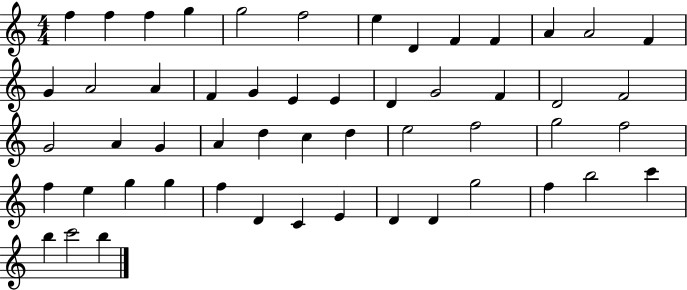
{
  \clef treble
  \numericTimeSignature
  \time 4/4
  \key c \major
  f''4 f''4 f''4 g''4 | g''2 f''2 | e''4 d'4 f'4 f'4 | a'4 a'2 f'4 | \break g'4 a'2 a'4 | f'4 g'4 e'4 e'4 | d'4 g'2 f'4 | d'2 f'2 | \break g'2 a'4 g'4 | a'4 d''4 c''4 d''4 | e''2 f''2 | g''2 f''2 | \break f''4 e''4 g''4 g''4 | f''4 d'4 c'4 e'4 | d'4 d'4 g''2 | f''4 b''2 c'''4 | \break b''4 c'''2 b''4 | \bar "|."
}